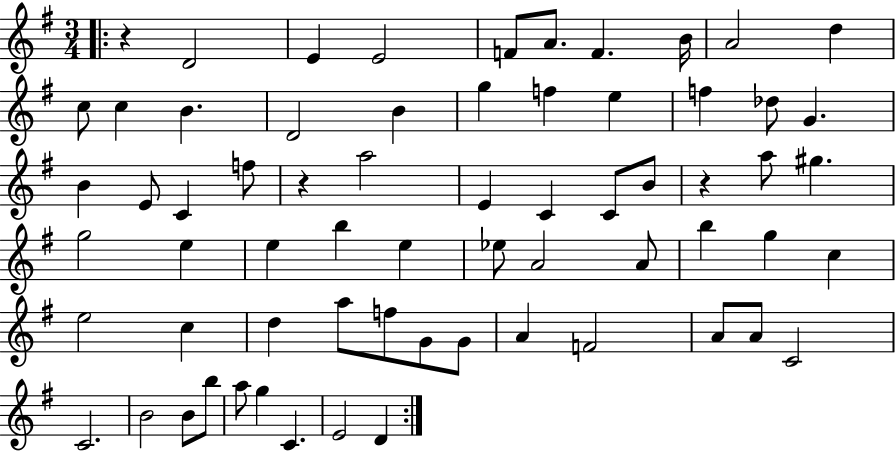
R/q D4/h E4/q E4/h F4/e A4/e. F4/q. B4/s A4/h D5/q C5/e C5/q B4/q. D4/h B4/q G5/q F5/q E5/q F5/q Db5/e G4/q. B4/q E4/e C4/q F5/e R/q A5/h E4/q C4/q C4/e B4/e R/q A5/e G#5/q. G5/h E5/q E5/q B5/q E5/q Eb5/e A4/h A4/e B5/q G5/q C5/q E5/h C5/q D5/q A5/e F5/e G4/e G4/e A4/q F4/h A4/e A4/e C4/h C4/h. B4/h B4/e B5/e A5/e G5/q C4/q. E4/h D4/q